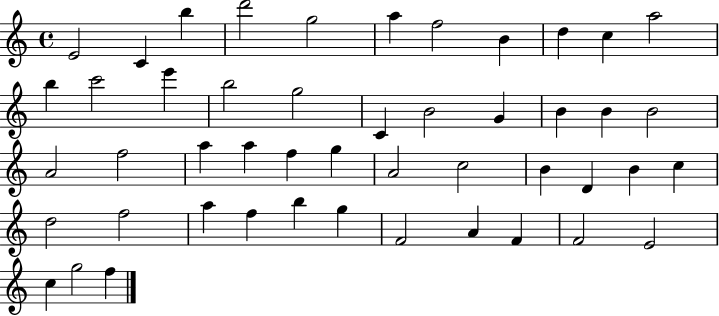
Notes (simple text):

E4/h C4/q B5/q D6/h G5/h A5/q F5/h B4/q D5/q C5/q A5/h B5/q C6/h E6/q B5/h G5/h C4/q B4/h G4/q B4/q B4/q B4/h A4/h F5/h A5/q A5/q F5/q G5/q A4/h C5/h B4/q D4/q B4/q C5/q D5/h F5/h A5/q F5/q B5/q G5/q F4/h A4/q F4/q F4/h E4/h C5/q G5/h F5/q